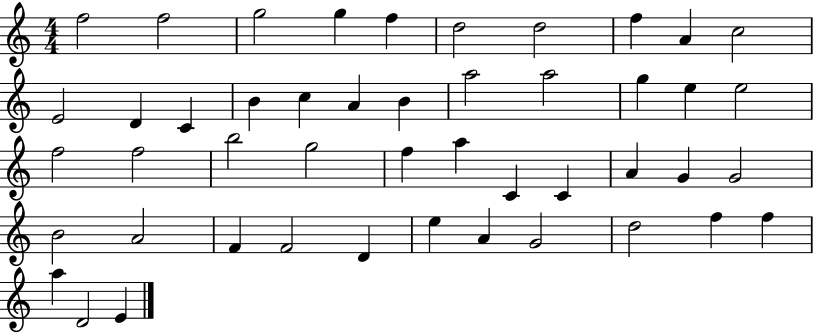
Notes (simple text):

F5/h F5/h G5/h G5/q F5/q D5/h D5/h F5/q A4/q C5/h E4/h D4/q C4/q B4/q C5/q A4/q B4/q A5/h A5/h G5/q E5/q E5/h F5/h F5/h B5/h G5/h F5/q A5/q C4/q C4/q A4/q G4/q G4/h B4/h A4/h F4/q F4/h D4/q E5/q A4/q G4/h D5/h F5/q F5/q A5/q D4/h E4/q